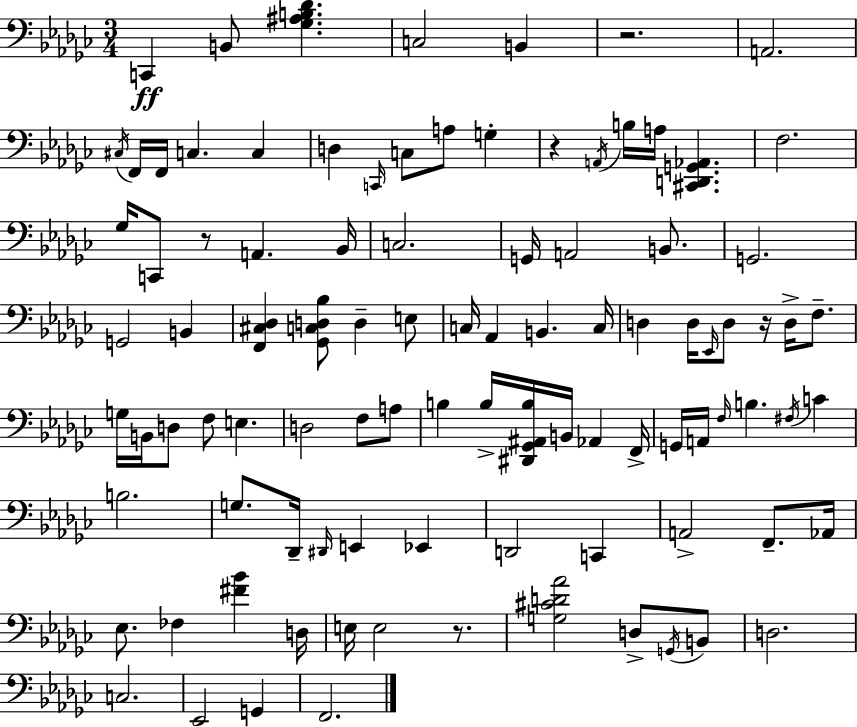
C2/q B2/e [Gb3,A#3,B3,Db4]/q. C3/h B2/q R/h. A2/h. {C#3/s} F2/s F2/s C3/q. C3/q D3/q {C2/s} C3/e A3/e G3/q R/q {A2/s} B3/s A3/s [C#2,D2,G2,Ab2]/q. F3/h. Gb3/s C2/e R/e A2/q. Bb2/s C3/h. G2/s A2/h B2/e. G2/h. G2/h B2/q [F2,C#3,Db3]/q [Gb2,C3,D3,Bb3]/e D3/q E3/e C3/s Ab2/q B2/q. C3/s D3/q D3/s {Eb2/s} D3/e R/s D3/s F3/e. G3/s B2/s D3/e F3/e E3/q. D3/h F3/e A3/e B3/q B3/s [D#2,Gb2,A#2,B3]/s B2/s Ab2/q F2/s G2/s A2/s {F3/s} B3/q. {F#3/s} C4/q B3/h. G3/e. Db2/s {D#2/s} E2/q Eb2/q D2/h C2/q A2/h F2/e. Ab2/s Eb3/e. Fb3/q [F#4,Bb4]/q D3/s E3/s E3/h R/e. [G3,C#4,D4,Ab4]/h D3/e {G2/s} B2/e D3/h. C3/h. Eb2/h G2/q F2/h.